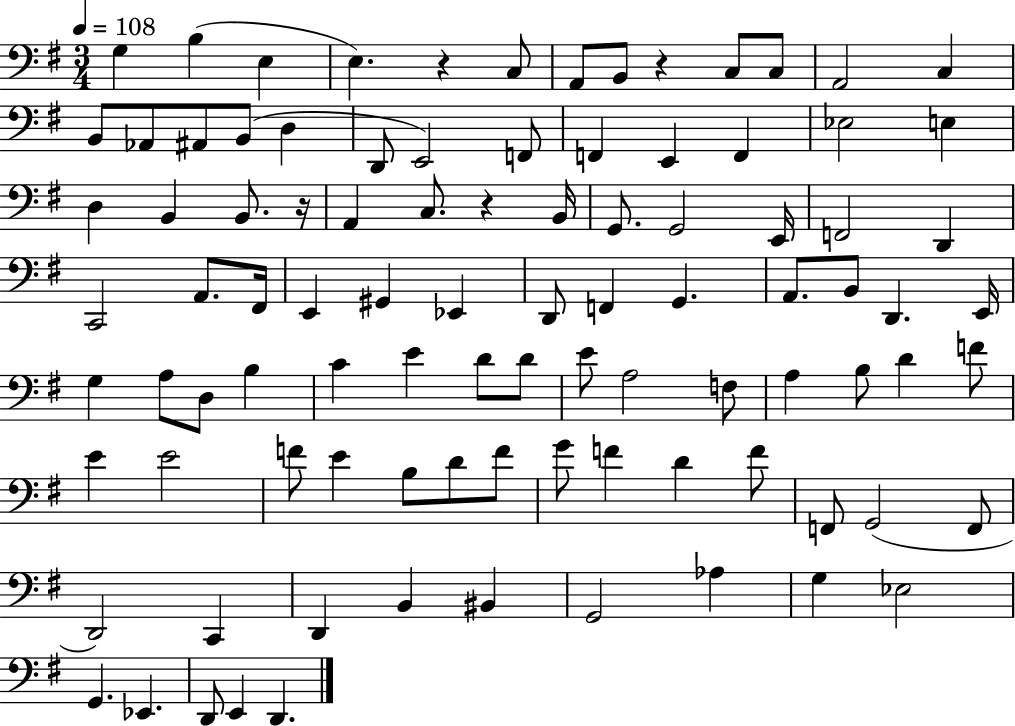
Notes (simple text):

G3/q B3/q E3/q E3/q. R/q C3/e A2/e B2/e R/q C3/e C3/e A2/h C3/q B2/e Ab2/e A#2/e B2/e D3/q D2/e E2/h F2/e F2/q E2/q F2/q Eb3/h E3/q D3/q B2/q B2/e. R/s A2/q C3/e. R/q B2/s G2/e. G2/h E2/s F2/h D2/q C2/h A2/e. F#2/s E2/q G#2/q Eb2/q D2/e F2/q G2/q. A2/e. B2/e D2/q. E2/s G3/q A3/e D3/e B3/q C4/q E4/q D4/e D4/e E4/e A3/h F3/e A3/q B3/e D4/q F4/e E4/q E4/h F4/e E4/q B3/e D4/e F4/e G4/e F4/q D4/q F4/e F2/e G2/h F2/e D2/h C2/q D2/q B2/q B#2/q G2/h Ab3/q G3/q Eb3/h G2/q. Eb2/q. D2/e E2/q D2/q.